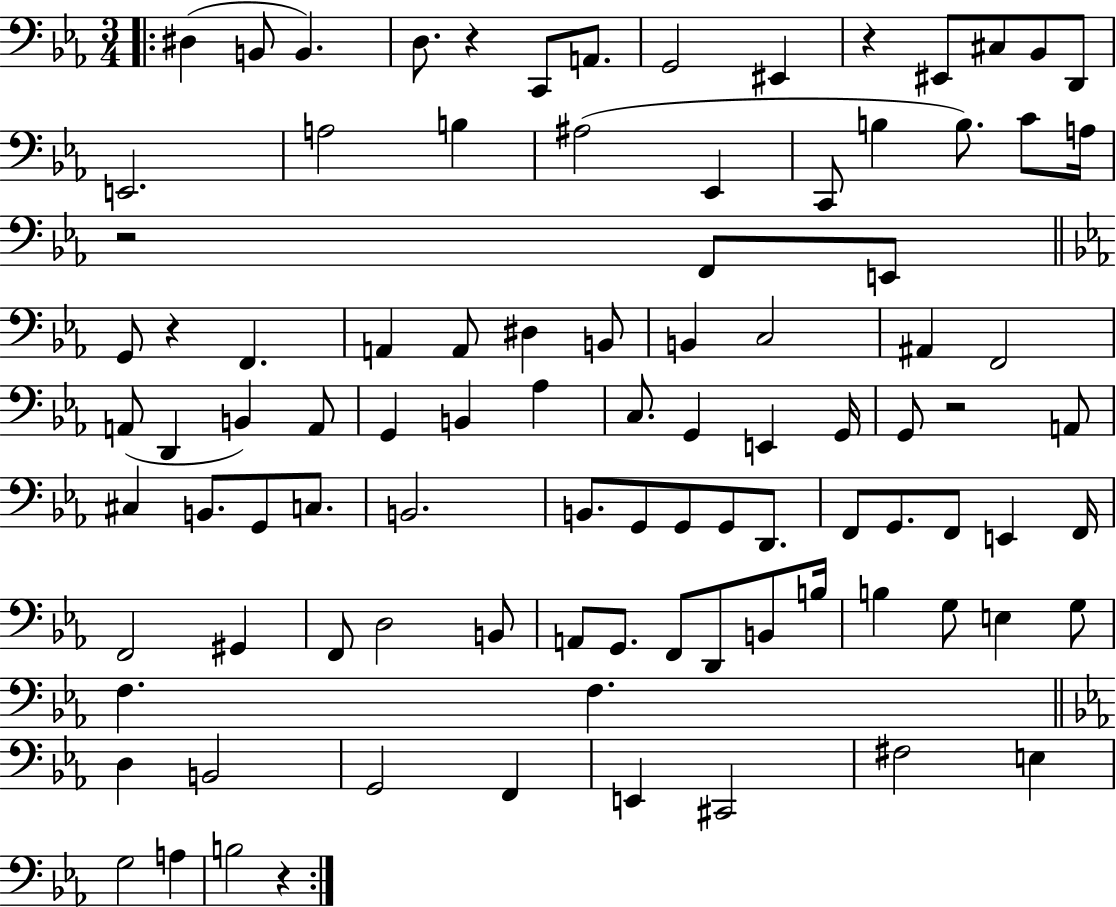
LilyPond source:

{
  \clef bass
  \numericTimeSignature
  \time 3/4
  \key ees \major
  \repeat volta 2 { \bar ".|:" dis4( b,8 b,4.) | d8. r4 c,8 a,8. | g,2 eis,4 | r4 eis,8 cis8 bes,8 d,8 | \break e,2. | a2 b4 | ais2( ees,4 | c,8 b4 b8.) c'8 a16 | \break r2 f,8 e,8 | \bar "||" \break \key c \minor g,8 r4 f,4. | a,4 a,8 dis4 b,8 | b,4 c2 | ais,4 f,2 | \break a,8( d,4 b,4) a,8 | g,4 b,4 aes4 | c8. g,4 e,4 g,16 | g,8 r2 a,8 | \break cis4 b,8. g,8 c8. | b,2. | b,8. g,8 g,8 g,8 d,8. | f,8 g,8. f,8 e,4 f,16 | \break f,2 gis,4 | f,8 d2 b,8 | a,8 g,8. f,8 d,8 b,8 b16 | b4 g8 e4 g8 | \break f4. f4. | \bar "||" \break \key ees \major d4 b,2 | g,2 f,4 | e,4 cis,2 | fis2 e4 | \break g2 a4 | b2 r4 | }
}